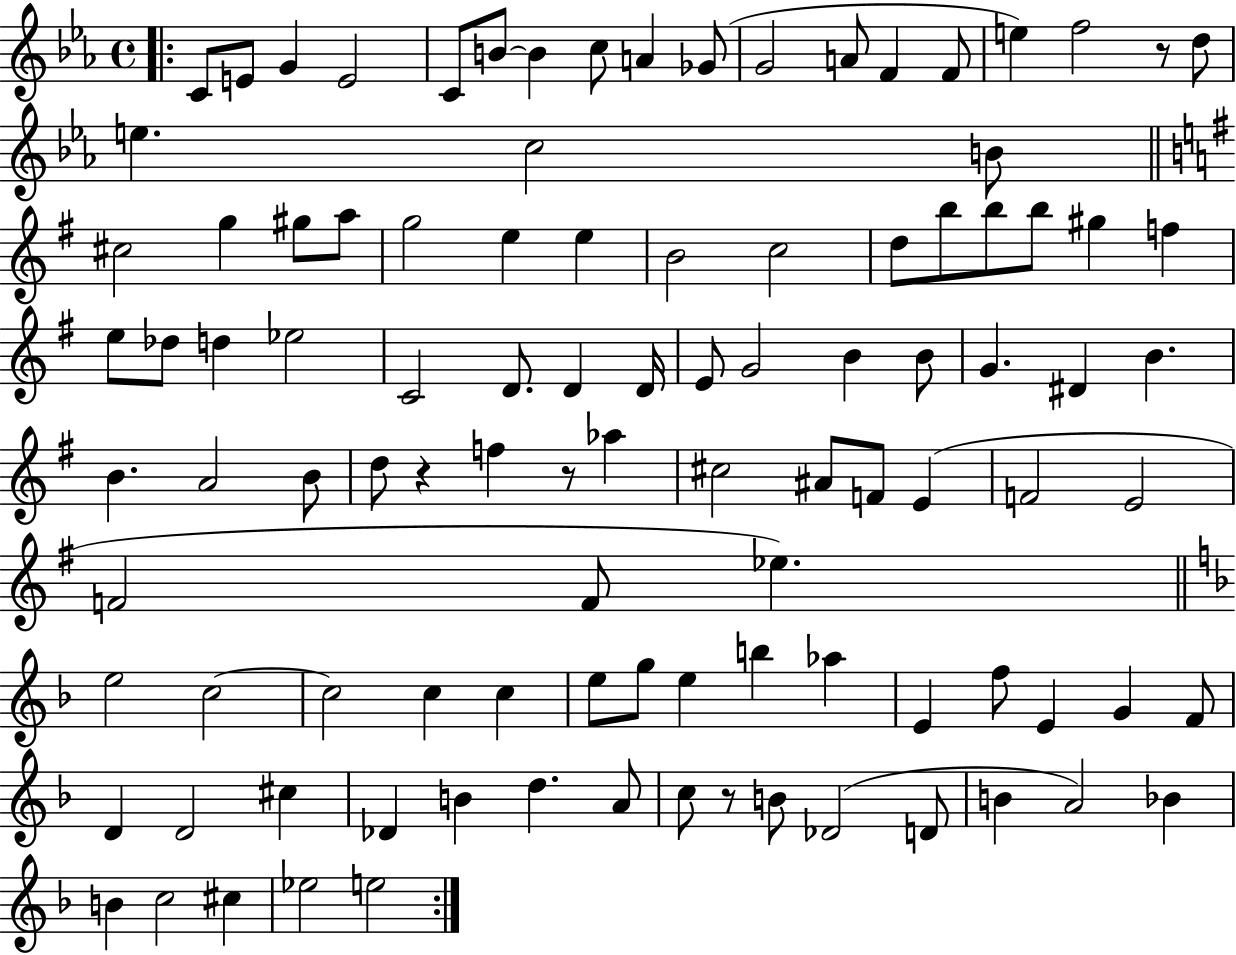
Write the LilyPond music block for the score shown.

{
  \clef treble
  \time 4/4
  \defaultTimeSignature
  \key ees \major
  \repeat volta 2 { \bar ".|:" c'8 e'8 g'4 e'2 | c'8 b'8~ b'4 c''8 a'4 ges'8( | g'2 a'8 f'4 f'8 | e''4) f''2 r8 d''8 | \break e''4. c''2 b'8 | \bar "||" \break \key g \major cis''2 g''4 gis''8 a''8 | g''2 e''4 e''4 | b'2 c''2 | d''8 b''8 b''8 b''8 gis''4 f''4 | \break e''8 des''8 d''4 ees''2 | c'2 d'8. d'4 d'16 | e'8 g'2 b'4 b'8 | g'4. dis'4 b'4. | \break b'4. a'2 b'8 | d''8 r4 f''4 r8 aes''4 | cis''2 ais'8 f'8 e'4( | f'2 e'2 | \break f'2 f'8 ees''4.) | \bar "||" \break \key d \minor e''2 c''2~ | c''2 c''4 c''4 | e''8 g''8 e''4 b''4 aes''4 | e'4 f''8 e'4 g'4 f'8 | \break d'4 d'2 cis''4 | des'4 b'4 d''4. a'8 | c''8 r8 b'8 des'2( d'8 | b'4 a'2) bes'4 | \break b'4 c''2 cis''4 | ees''2 e''2 | }
}